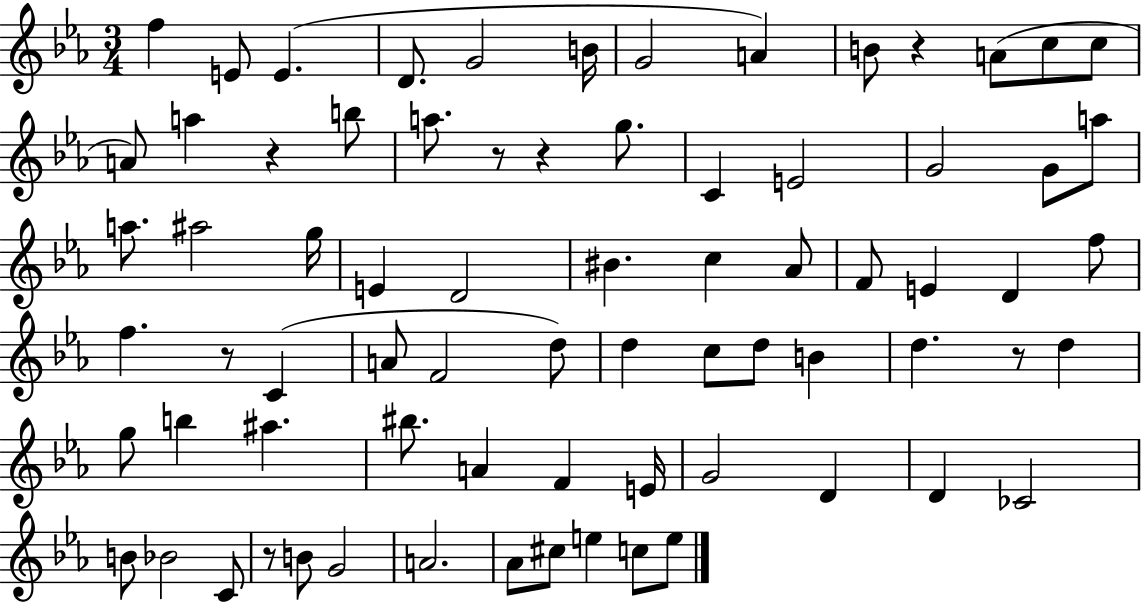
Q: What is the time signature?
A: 3/4